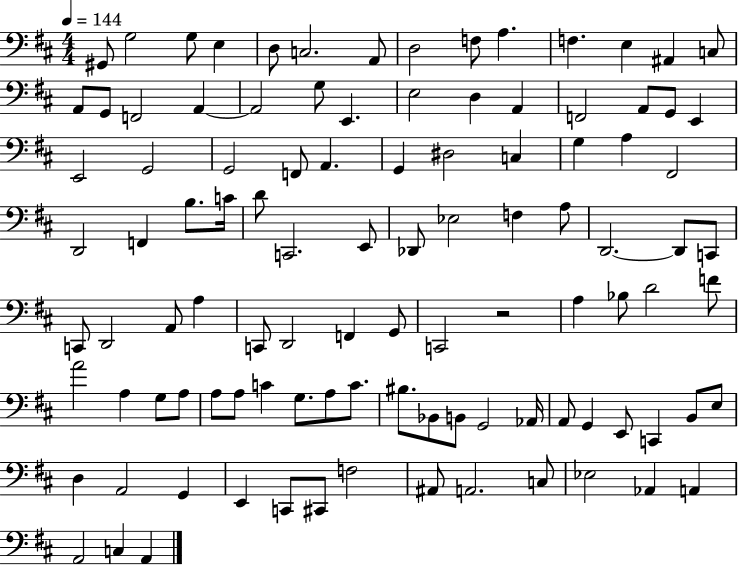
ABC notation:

X:1
T:
M:4/4
L:1/8
Q:1/4=144
K:D clef=bass
^G,, =G,4 =G, E,2 | D, =C,6 A,, | D,4 =F, A,3 | =F,3 E,2 ^A,,2 =C, |
A,, G,, =F,,4 A,,2- | A,,4 G, E,,3 | E,4 D,2 A,,2 | =F,,4 A,, G,, E,,2 |
E,,4 G,,4 | G,,4 =F,, A,,3 | G,,2 ^D,4 =C,2 | G,2 A,2 F,,4 |
D,,4 =F,,2 B,3/2 =C/2 | D =C,,6 E,, | _D,, _E,4 =F,2 A, | D,,6- D,, =C,, |
=C,, D,,4 A,, A,2 | =C,, D,,4 =F,,2 G,, | =C,,4 z4 | A,2 _B, D4 =F |
A4 A,2 G, A, | A, A, =C2 G,3/2 A, =C3/2 | ^B,3/2 _B,, =B,, G,,4 _A,,/2 | A,, G,,2 E,, =C,,2 B,, E, |
D,2 A,,4 G,,2 | E,,2 =C,, ^C,, =F,4 | ^A,, =A,,6 =C, | _E,4 _A,,2 =A,,2 |
A,,4 =C,2 A,,2 |]